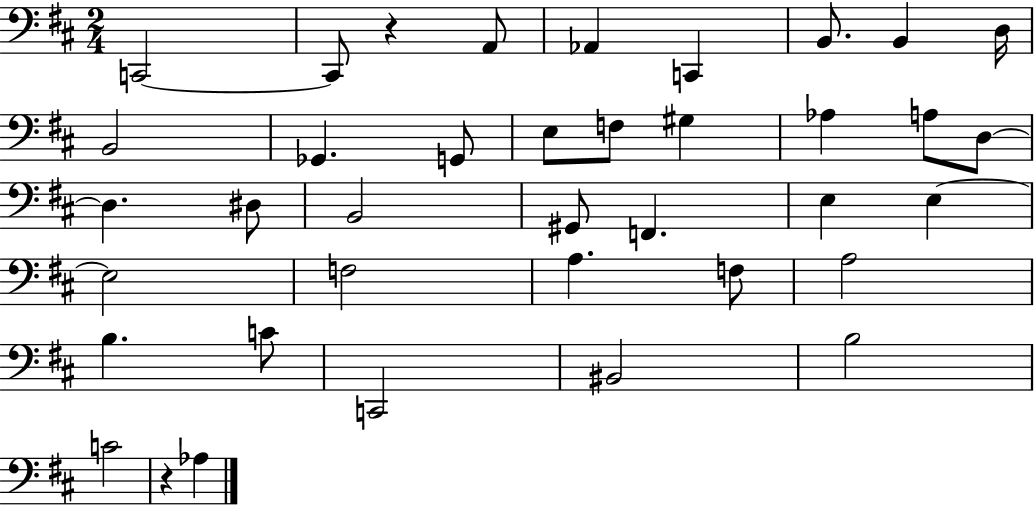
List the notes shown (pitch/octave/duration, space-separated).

C2/h C2/e R/q A2/e Ab2/q C2/q B2/e. B2/q D3/s B2/h Gb2/q. G2/e E3/e F3/e G#3/q Ab3/q A3/e D3/e D3/q. D#3/e B2/h G#2/e F2/q. E3/q E3/q E3/h F3/h A3/q. F3/e A3/h B3/q. C4/e C2/h B#2/h B3/h C4/h R/q Ab3/q